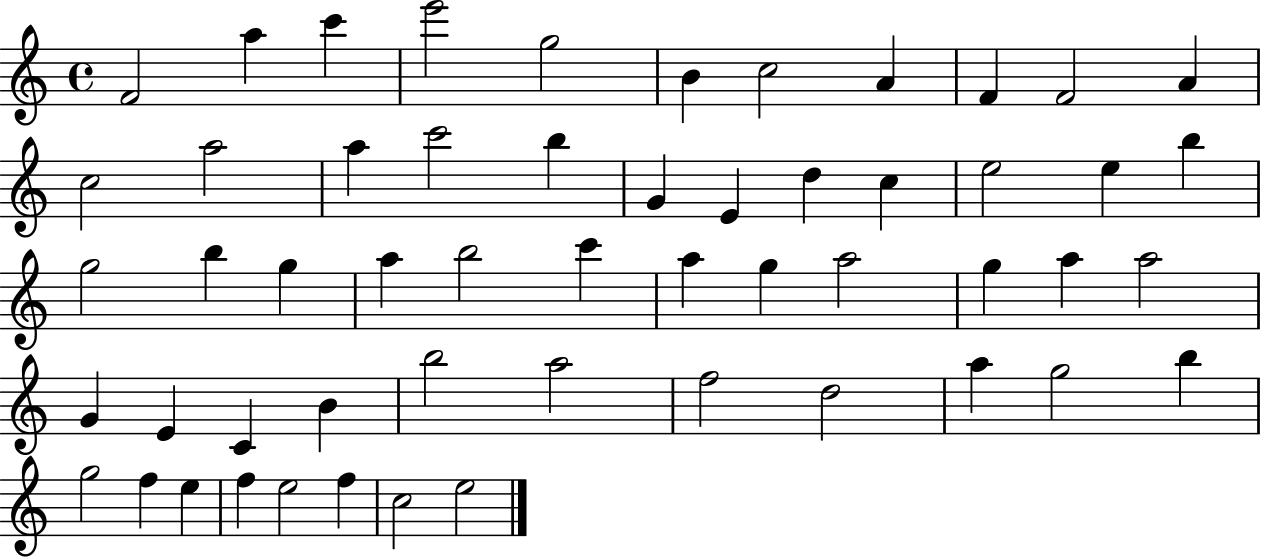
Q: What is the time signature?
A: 4/4